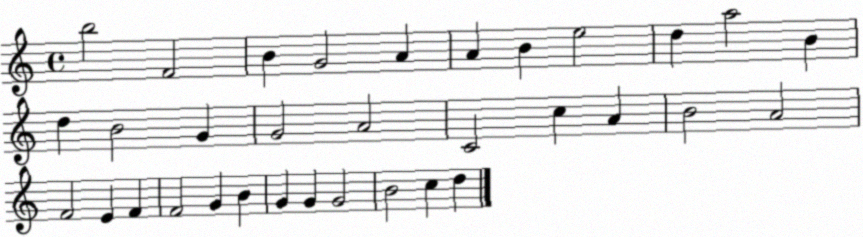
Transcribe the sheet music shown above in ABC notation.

X:1
T:
M:C
L:1/8
K:C
b4 F4 | B2 G4 A2 | A2 B2 e4 | d2 a4 B2 |
d2 B4 G2 | G4 A4 | C4 c2 A2 | B4 A4 |
F4 E2 F2 | F4 G2 B2 | G2 G2 G4 | B4 c2 d2 |]